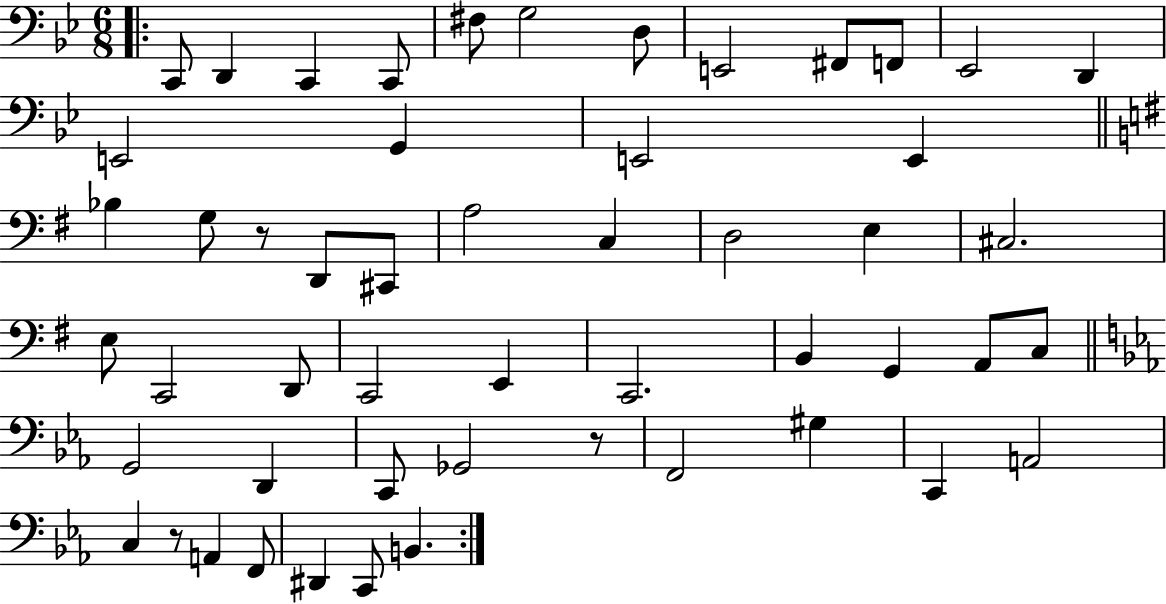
{
  \clef bass
  \numericTimeSignature
  \time 6/8
  \key bes \major
  \repeat volta 2 { \bar ".|:" c,8 d,4 c,4 c,8 | fis8 g2 d8 | e,2 fis,8 f,8 | ees,2 d,4 | \break e,2 g,4 | e,2 e,4 | \bar "||" \break \key e \minor bes4 g8 r8 d,8 cis,8 | a2 c4 | d2 e4 | cis2. | \break e8 c,2 d,8 | c,2 e,4 | c,2. | b,4 g,4 a,8 c8 | \break \bar "||" \break \key ees \major g,2 d,4 | c,8 ges,2 r8 | f,2 gis4 | c,4 a,2 | \break c4 r8 a,4 f,8 | dis,4 c,8 b,4. | }
}